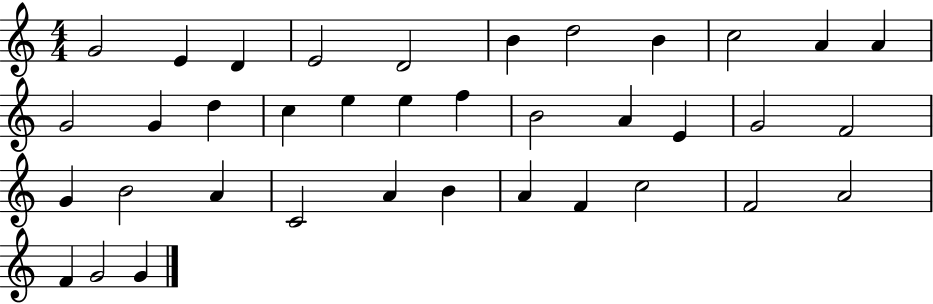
{
  \clef treble
  \numericTimeSignature
  \time 4/4
  \key c \major
  g'2 e'4 d'4 | e'2 d'2 | b'4 d''2 b'4 | c''2 a'4 a'4 | \break g'2 g'4 d''4 | c''4 e''4 e''4 f''4 | b'2 a'4 e'4 | g'2 f'2 | \break g'4 b'2 a'4 | c'2 a'4 b'4 | a'4 f'4 c''2 | f'2 a'2 | \break f'4 g'2 g'4 | \bar "|."
}